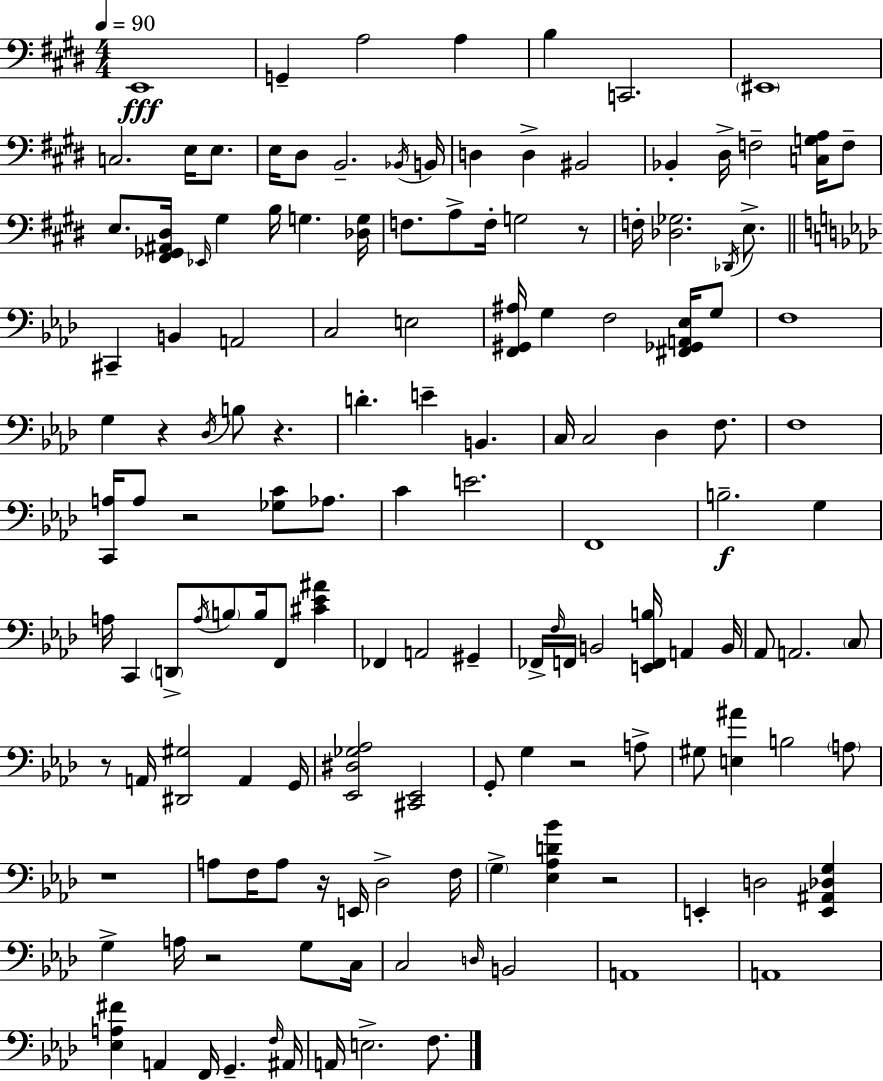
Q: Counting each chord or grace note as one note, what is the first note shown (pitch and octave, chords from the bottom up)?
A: E2